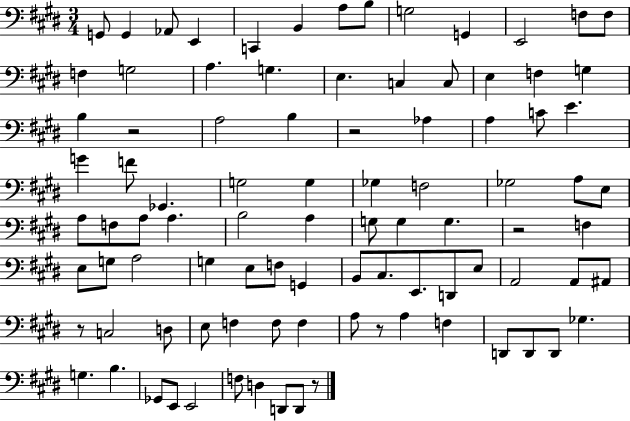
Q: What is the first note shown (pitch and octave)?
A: G2